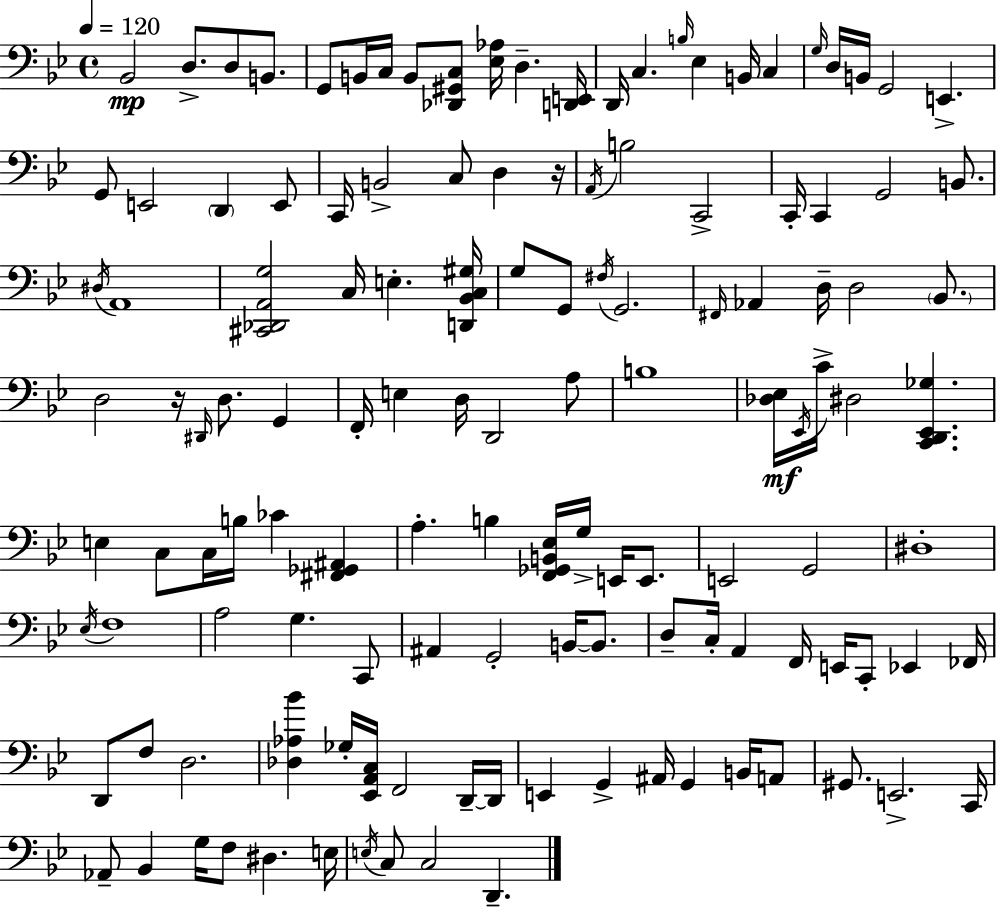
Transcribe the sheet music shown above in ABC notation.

X:1
T:
M:C
L:1/8
Q:1/4=120
K:Bb clef=bass
!mp!B,,4 !accent!D,3/2 D, =B,,3/2 | G,, =B,,/2 C,/2 =B,, [_D,,^G,,C,] [E,_A,]/2 !tenuto!=D,3 [=D,,=E,,]/2 | D,,/2 C,3 {=B,/2} E,2 =B,,/2 C,2 | {G,/2} D,/2 =B,,/2 G,,4 !accent!=E,,3 |
G,, =E,,4 D,,2 =E,, | C,,/2 !accent!=B,,4 C, D,2 z/2 | {/A,,/2} =B,4 !accent!C,,4 | .C,,/2 C,,2 G,,4 =B,,3/2 |
{/^D,/2} A,,8 | [^C,,_D,,A,,G,]4 =C,/2 .=E,3 [=D,,B,,=C,^G,]/2 | G, G,, {/^F,/2} G,,6 | {^F,,/2} _A,,2 !tenuto!D,/2 D,4 B,,3/2 |
D,4 z/2 {^D,,/2} =D,3/2 G,,2 | .F,,/2 =E,2 D,/2 D,,4 A, | =B,8 | !mf![_D,E,]/2 {/E,,/2} !accent!C/2 ^D,4 [C,,=D,,E,,_G,]3 |
=E,2 C, C,/2 =B,/2 _C2 [^F,,_G,,^A,,]2 | .A,3 =B,2 [F,,_G,,=B,,E,]/2 !accent!=G,/2 =E,,/2 =E,,3/2 | =E,,4 G,,4 | .^D,8 |
{/E,/2} F,8 | A,4 G,3 C,, | ^A,,2 .G,,4 =B,,/2- =B,,3/2 | !tenuto!D, .C,/2 A,,2 F,,/2 =E,,/2 .C,, _E,,2 _F,,/2 |
D,, F, D,6 | [_D,_A,B]2 ._G,/2 [E,,=A,,C,]/2 F,,4 !tenuto!=D,,/2- =D,,/2 | =E,,2 !accent!G,,2 ^A,,/2 G,,2 =B,,/2 =A,, | ^G,,3/2 !accent!=E,,6 C,,/2 |
!tenuto!_A,, B,,2 G,/2 F, ^D,3 =E,/2 | {/=E,/2} C, C,4 !tenuto!D,,3 |]